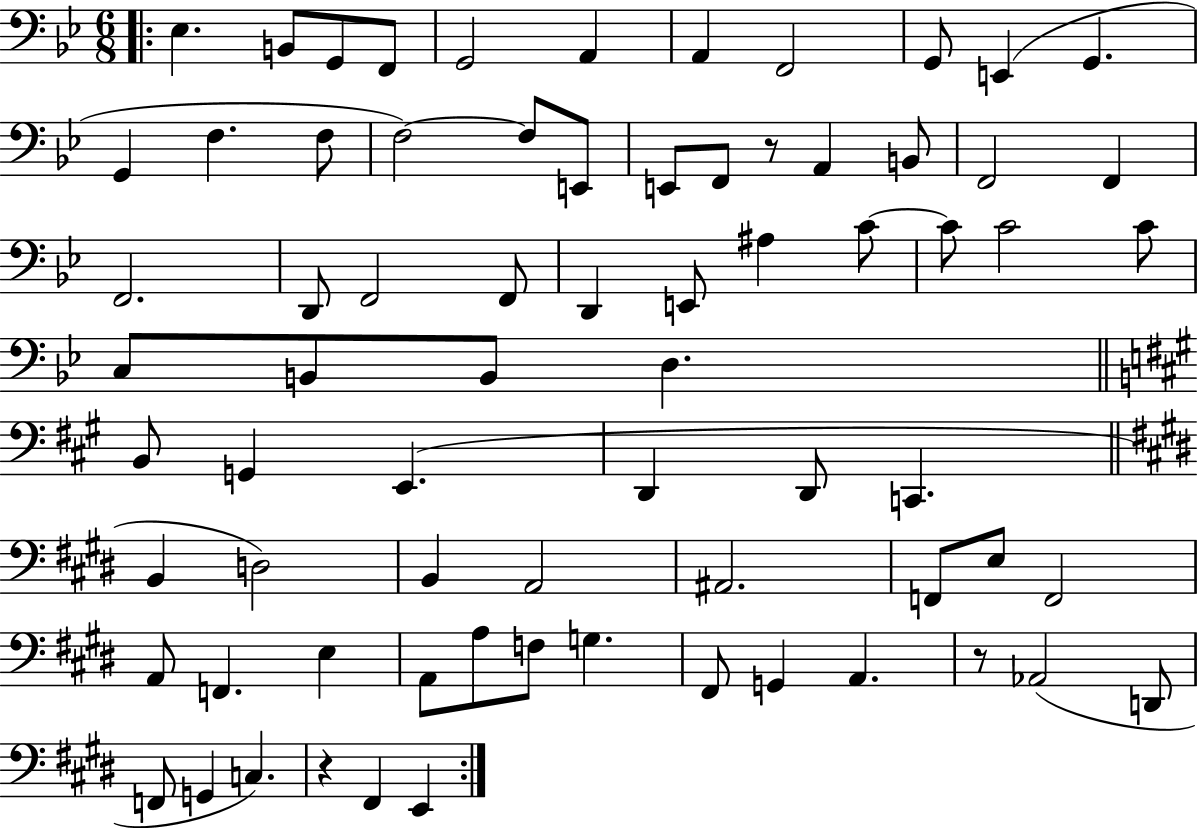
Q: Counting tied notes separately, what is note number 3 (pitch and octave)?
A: G2